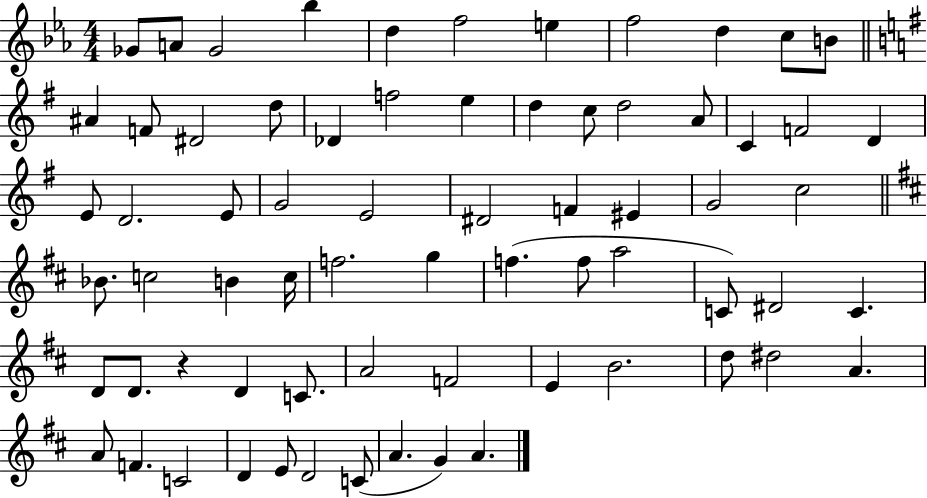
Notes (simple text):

Gb4/e A4/e Gb4/h Bb5/q D5/q F5/h E5/q F5/h D5/q C5/e B4/e A#4/q F4/e D#4/h D5/e Db4/q F5/h E5/q D5/q C5/e D5/h A4/e C4/q F4/h D4/q E4/e D4/h. E4/e G4/h E4/h D#4/h F4/q E#4/q G4/h C5/h Bb4/e. C5/h B4/q C5/s F5/h. G5/q F5/q. F5/e A5/h C4/e D#4/h C4/q. D4/e D4/e. R/q D4/q C4/e. A4/h F4/h E4/q B4/h. D5/e D#5/h A4/q. A4/e F4/q. C4/h D4/q E4/e D4/h C4/e A4/q. G4/q A4/q.